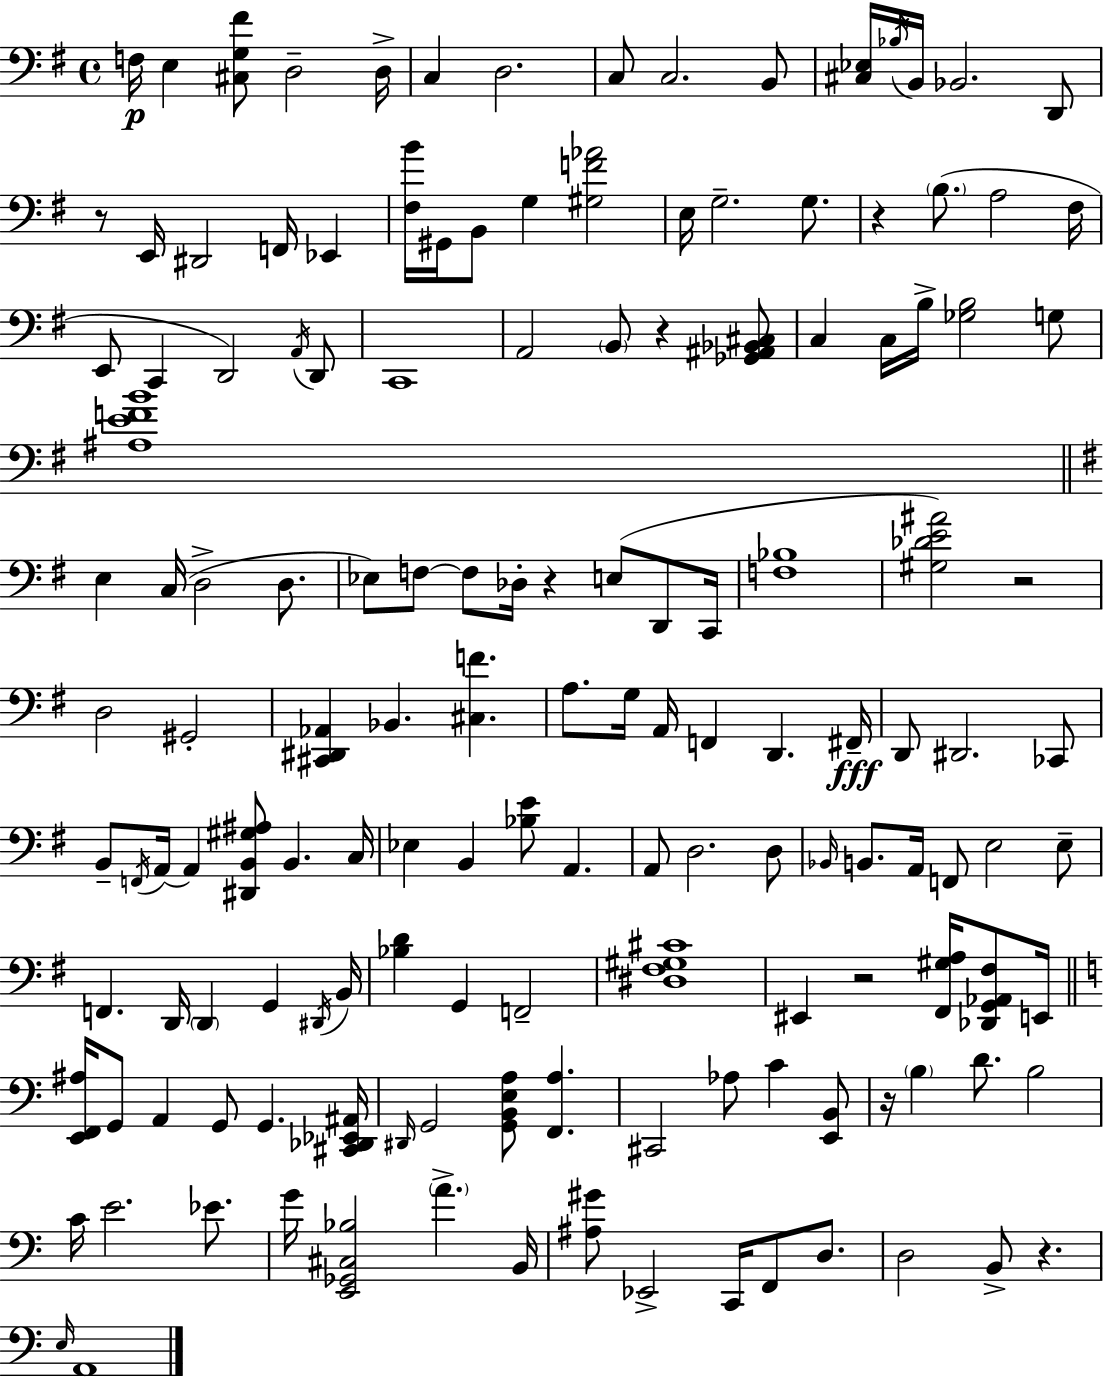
F3/s E3/q [C#3,G3,F#4]/e D3/h D3/s C3/q D3/h. C3/e C3/h. B2/e [C#3,Eb3]/s {Bb3/s} B2/s Bb2/h. D2/e R/e E2/s D#2/h F2/s Eb2/q [F#3,B4]/s G#2/s B2/e G3/q [G#3,F4,Ab4]/h E3/s G3/h. G3/e. R/q B3/e. A3/h F#3/s E2/e C2/q D2/h {A2/s} D2/e C2/w A2/h B2/e R/q [Gb2,A#2,Bb2,C#3]/e C3/q C3/s B3/s [Gb3,B3]/h G3/e [A#3,E4,F4,B4]/w E3/q C3/s D3/h D3/e. Eb3/e F3/e F3/e Db3/s R/q E3/e D2/e C2/s [F3,Bb3]/w [G#3,Db4,E4,A#4]/h R/h D3/h G#2/h [C#2,D#2,Ab2]/q Bb2/q. [C#3,F4]/q. A3/e. G3/s A2/s F2/q D2/q. F#2/s D2/e D#2/h. Cb2/e B2/e {F2/s} A2/s A2/q [D#2,B2,G#3,A#3]/e B2/q. C3/s Eb3/q B2/q [Bb3,E4]/e A2/q. A2/e D3/h. D3/e {Bb2/s} B2/e. A2/s F2/e E3/h E3/e F2/q. D2/s D2/q G2/q {D#2/s} B2/s [Bb3,D4]/q G2/q F2/h [D#3,F#3,G#3,C#4]/w E#2/q R/h [F#2,G#3,A3]/s [Db2,G2,Ab2,F#3]/e E2/s [E2,F2,A#3]/s G2/e A2/q G2/e G2/q. [C#2,Db2,Eb2,A#2]/s {D#2/s} G2/h [G2,B2,E3,A3]/e [F2,A3]/q. C#2/h Ab3/e C4/q [E2,B2]/e R/s B3/q D4/e. B3/h C4/s E4/h. Eb4/e. G4/s [E2,Gb2,C#3,Bb3]/h A4/q. B2/s [A#3,G#4]/e Eb2/h C2/s F2/e D3/e. D3/h B2/e R/q. {E3/s} A2/w